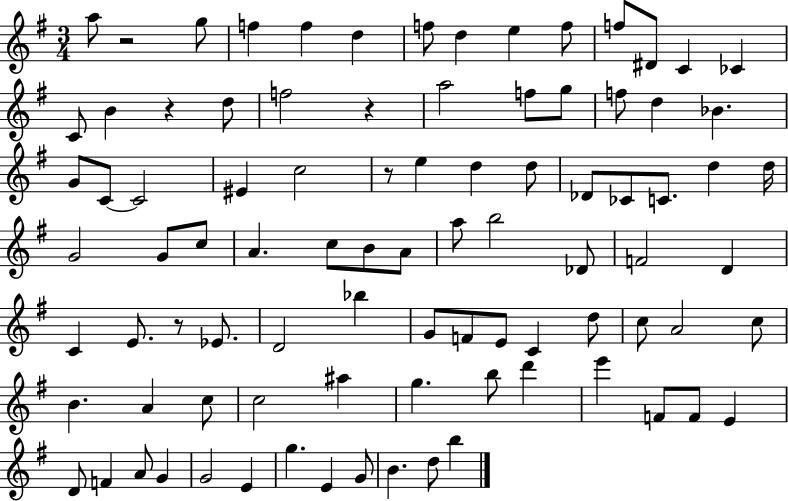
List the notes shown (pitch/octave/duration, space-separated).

A5/e R/h G5/e F5/q F5/q D5/q F5/e D5/q E5/q F5/e F5/e D#4/e C4/q Cb4/q C4/e B4/q R/q D5/e F5/h R/q A5/h F5/e G5/e F5/e D5/q Bb4/q. G4/e C4/e C4/h E#4/q C5/h R/e E5/q D5/q D5/e Db4/e Cb4/e C4/e. D5/q D5/s G4/h G4/e C5/e A4/q. C5/e B4/e A4/e A5/e B5/h Db4/e F4/h D4/q C4/q E4/e. R/e Eb4/e. D4/h Bb5/q G4/e F4/e E4/e C4/q D5/e C5/e A4/h C5/e B4/q. A4/q C5/e C5/h A#5/q G5/q. B5/e D6/q E6/q F4/e F4/e E4/q D4/e F4/q A4/e G4/q G4/h E4/q G5/q. E4/q G4/e B4/q. D5/e B5/q